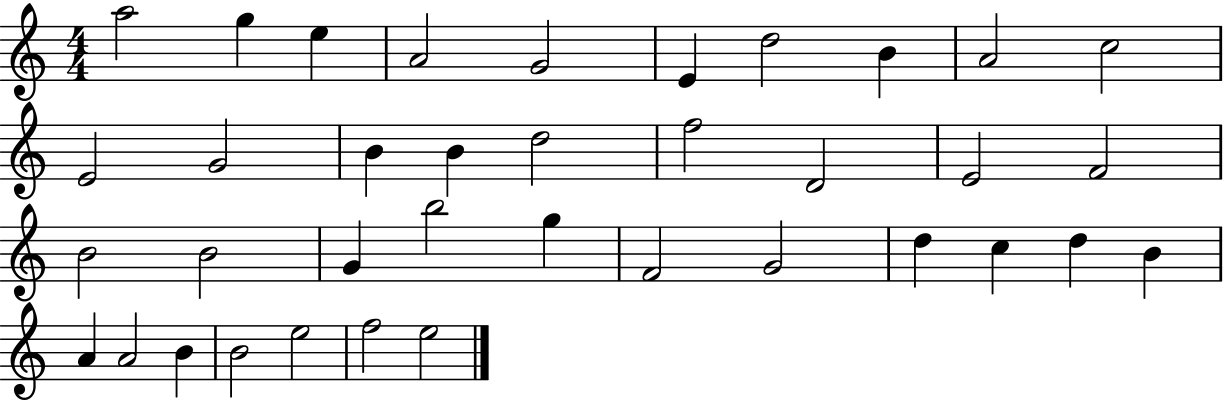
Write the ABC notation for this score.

X:1
T:
M:4/4
L:1/8
K:C
a4 g2 e2 | A4 G4 | E2 d4 B2 | A4 c4 |
E4 G4 | B2 B2 d4 | f4 D4 | E4 F4 |
B4 B4 | G2 b4 g2 | F4 G4 | d2 c2 d2 B2 |
A2 A4 B2 | B4 e4 | f4 e4 |]